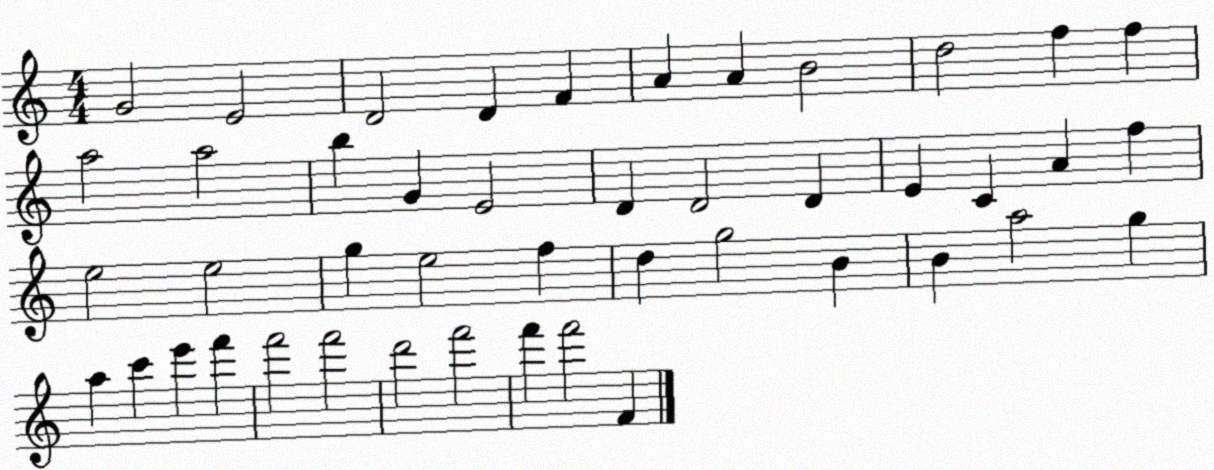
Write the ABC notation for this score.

X:1
T:
M:4/4
L:1/8
K:C
G4 E4 | D4 D2 F2 | A2 A2 B4 | d4 f2 f2 |
a4 a4 | b2 G2 E4 | D2 D4 D2 | E2 C2 A2 f2 |
e4 e4 | g2 e4 f2 | d2 g4 B2 | B2 a4 g2 |
a2 c'2 e'2 f'2 | f'4 f'4 | d'4 f'4 | f'2 f'4 F2 |]